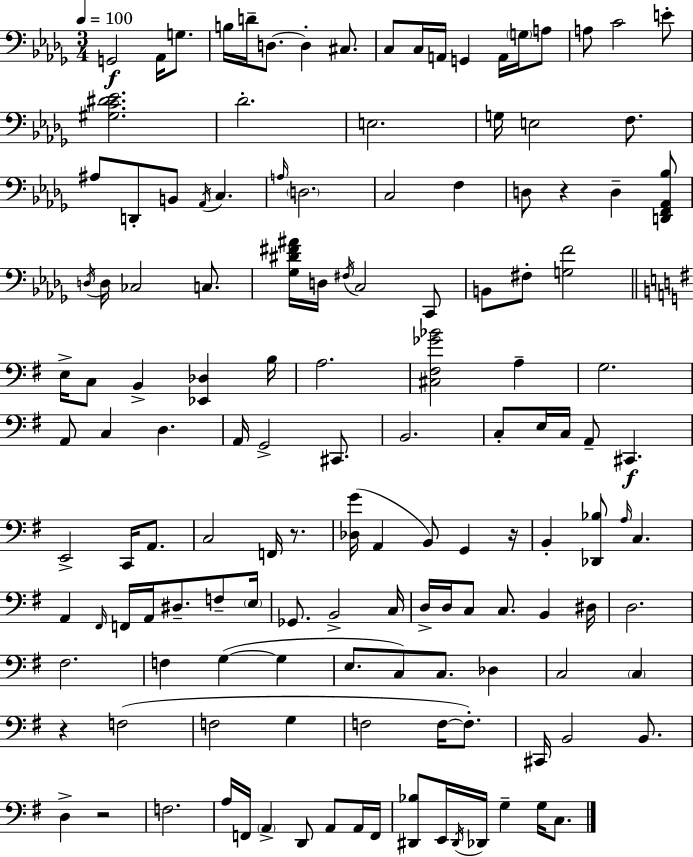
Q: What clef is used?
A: bass